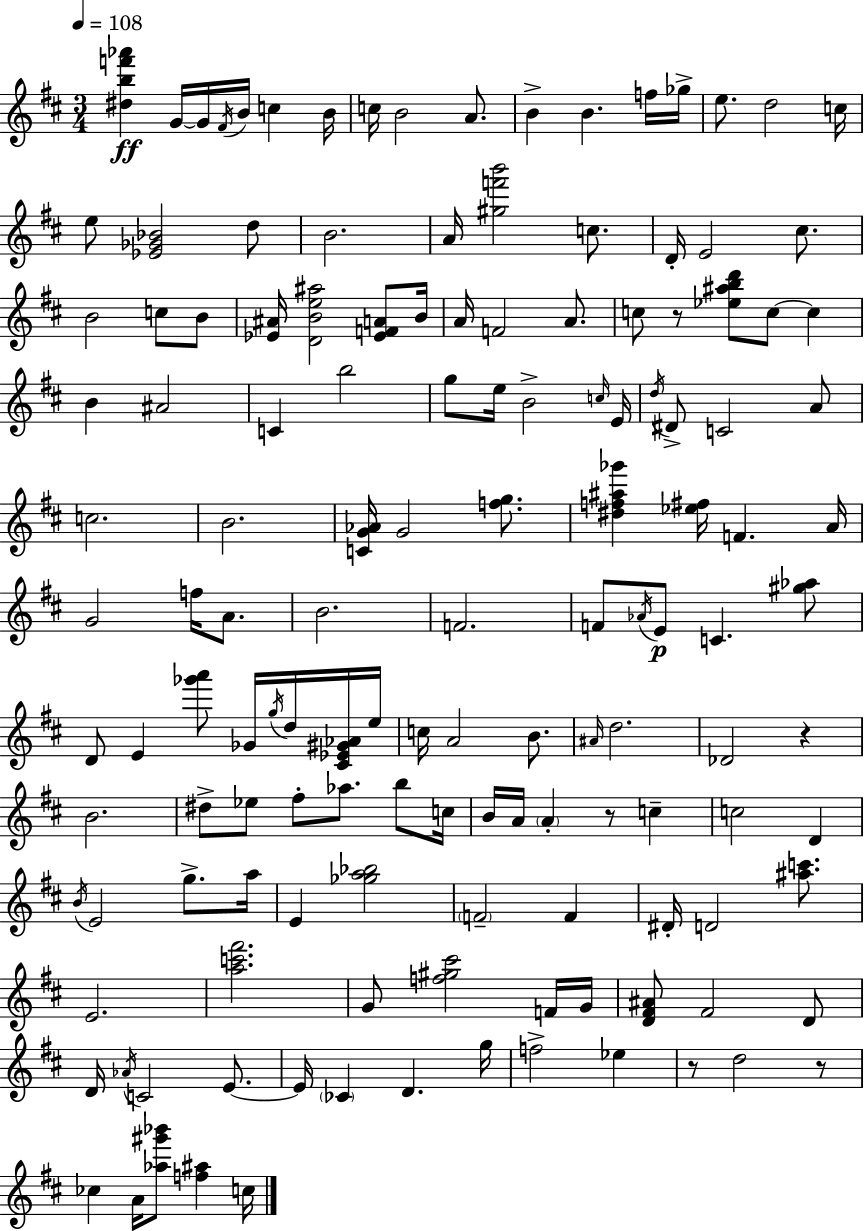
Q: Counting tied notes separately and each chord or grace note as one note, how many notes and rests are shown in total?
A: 141